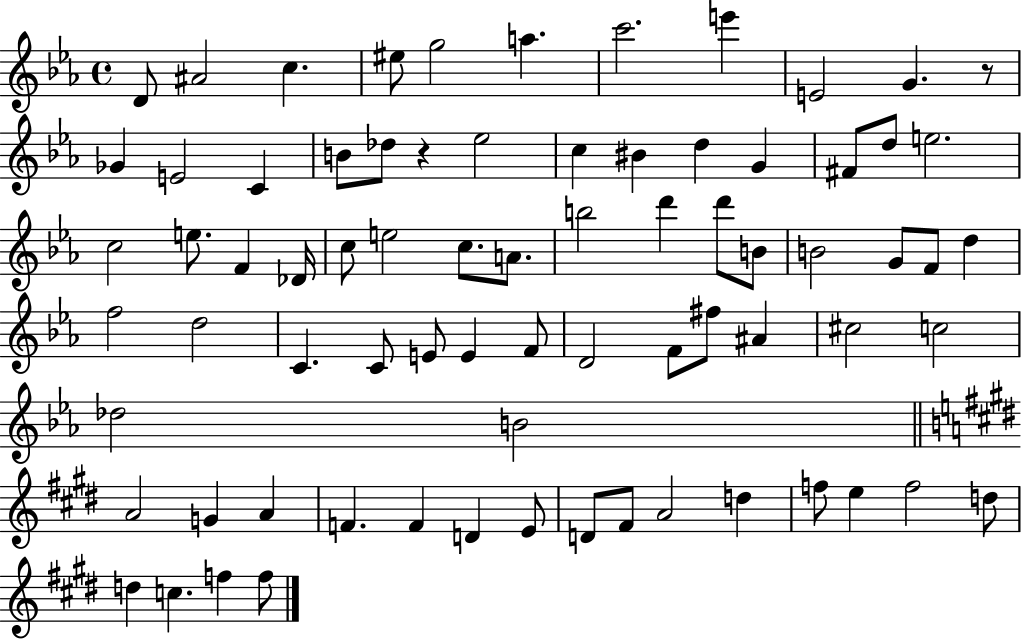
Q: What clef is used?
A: treble